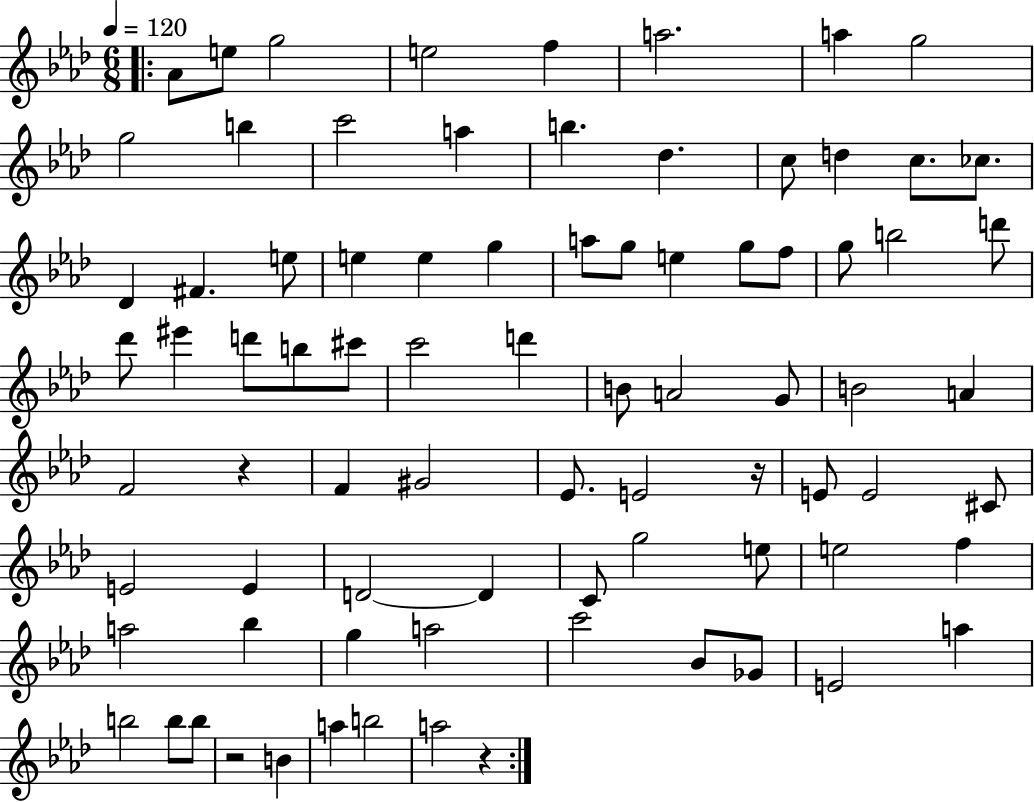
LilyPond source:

{
  \clef treble
  \numericTimeSignature
  \time 6/8
  \key aes \major
  \tempo 4 = 120
  \repeat volta 2 { \bar ".|:" aes'8 e''8 g''2 | e''2 f''4 | a''2. | a''4 g''2 | \break g''2 b''4 | c'''2 a''4 | b''4. des''4. | c''8 d''4 c''8. ces''8. | \break des'4 fis'4. e''8 | e''4 e''4 g''4 | a''8 g''8 e''4 g''8 f''8 | g''8 b''2 d'''8 | \break des'''8 eis'''4 d'''8 b''8 cis'''8 | c'''2 d'''4 | b'8 a'2 g'8 | b'2 a'4 | \break f'2 r4 | f'4 gis'2 | ees'8. e'2 r16 | e'8 e'2 cis'8 | \break e'2 e'4 | d'2~ d'4 | c'8 g''2 e''8 | e''2 f''4 | \break a''2 bes''4 | g''4 a''2 | c'''2 bes'8 ges'8 | e'2 a''4 | \break b''2 b''8 b''8 | r2 b'4 | a''4 b''2 | a''2 r4 | \break }
}